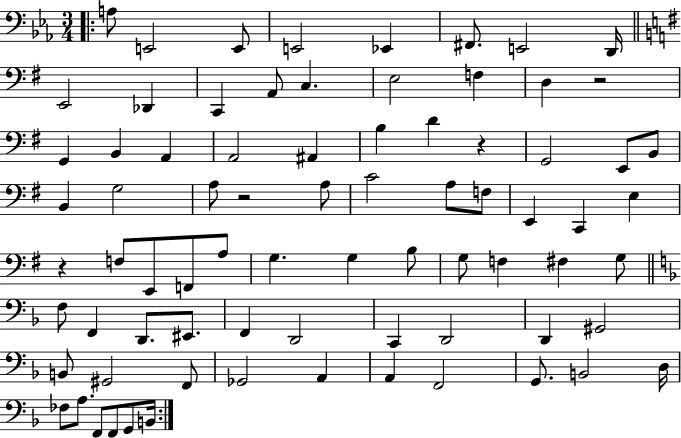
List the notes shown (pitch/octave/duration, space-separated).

A3/e E2/h E2/e E2/h Eb2/q F#2/e. E2/h D2/s E2/h Db2/q C2/q A2/e C3/q. E3/h F3/q D3/q R/h G2/q B2/q A2/q A2/h A#2/q B3/q D4/q R/q G2/h E2/e B2/e B2/q G3/h A3/e R/h A3/e C4/h A3/e F3/e E2/q C2/q E3/q R/q F3/e E2/e F2/e A3/e G3/q. G3/q B3/e G3/e F3/q F#3/q G3/e F3/e F2/q D2/e. E#2/e. F2/q D2/h C2/q D2/h D2/q G#2/h B2/e G#2/h F2/e Gb2/h A2/q A2/q F2/h G2/e. B2/h D3/s Fb3/e A3/e. F2/e F2/e G2/e B2/s